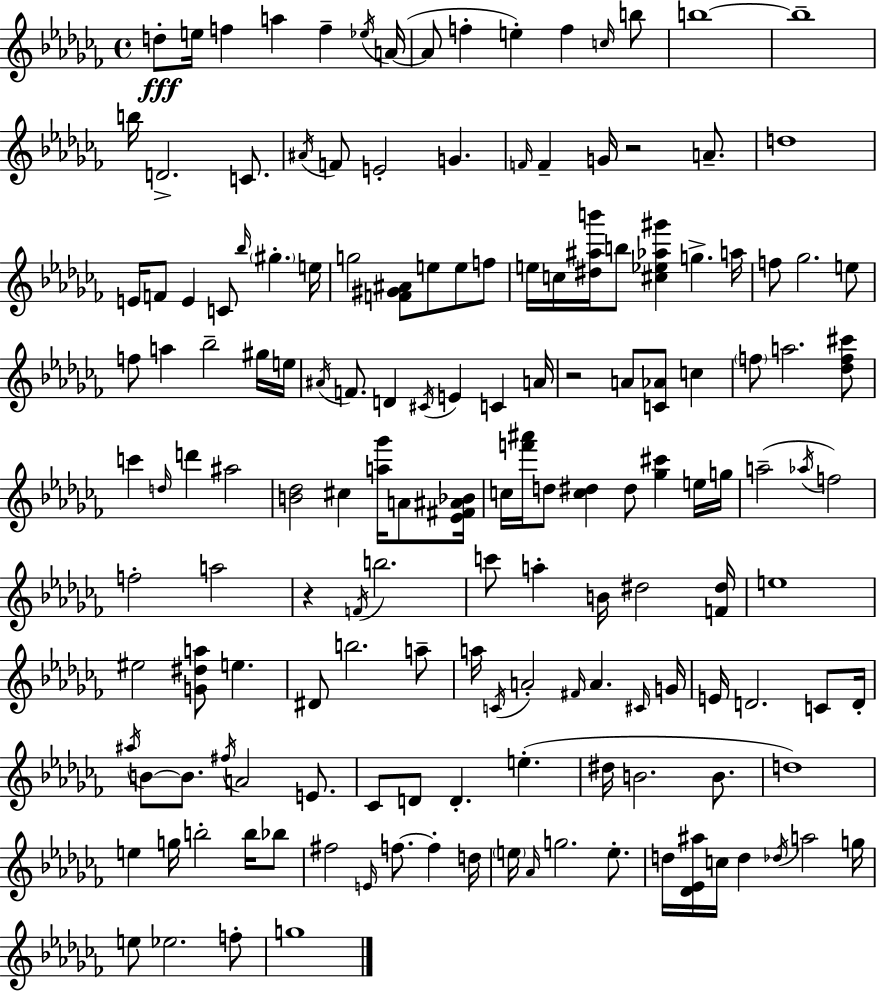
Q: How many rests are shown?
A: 3